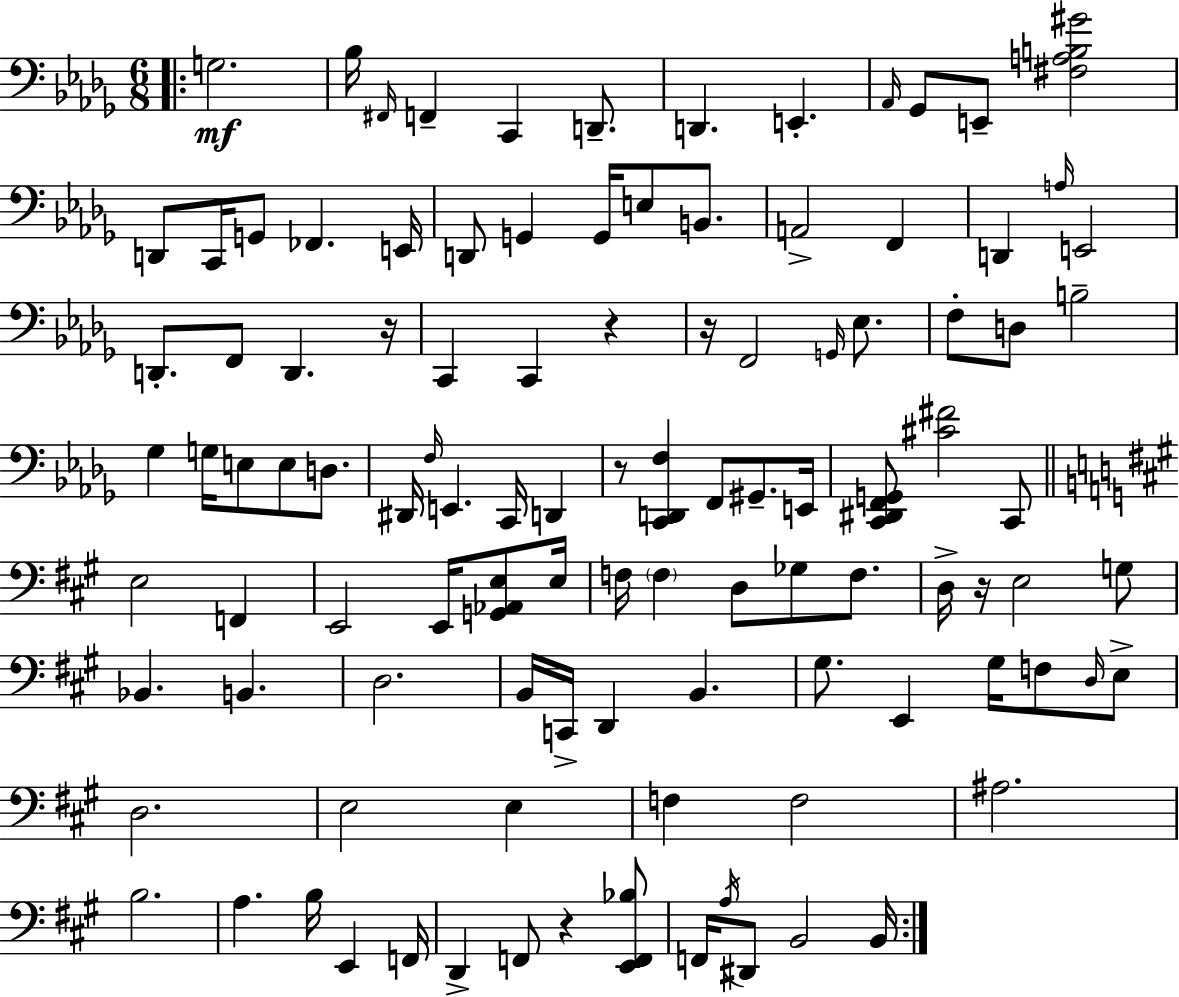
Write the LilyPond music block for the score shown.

{
  \clef bass
  \numericTimeSignature
  \time 6/8
  \key bes \minor
  \repeat volta 2 { \bar ".|:" g2.\mf | bes16 \grace { fis,16 } f,4-- c,4 d,8.-- | d,4. e,4.-. | \grace { aes,16 } ges,8 e,8-- <fis a b gis'>2 | \break d,8 c,16 g,8 fes,4. e,16 | d,8 g,4 g,16 e8 b,8. | a,2-> f,4 | d,4 \grace { a16 } e,2 | \break d,8.-. f,8 d,4. r16 | c,4 c,4 r4 | r16 f,2 \grace { g,16 } ees8. | f8-. d8 b2-- | \break ges4 g16 e8 e8 d8. | dis,16 \grace { f16 } e,4. c,16 d,4 | r8 <c, d, f>4 f,8 gis,8.-- e,16 | <c, dis, f, g,>8 <cis' fis'>2 c,8 | \break \bar "||" \break \key a \major e2 f,4 | e,2 e,16 <g, aes, e>8 e16 | f16 \parenthesize f4 d8 ges8 f8. | d16-> r16 e2 g8 | \break bes,4. b,4. | d2. | b,16 c,16-> d,4 b,4. | gis8. e,4 gis16 f8 \grace { d16 } e8-> | \break d2. | e2 e4 | f4 f2 | ais2. | \break b2. | a4. b16 e,4 f,16 | d,4-> f,8 r4 <e, f, bes>8 | f,16 \acciaccatura { a16 } dis,8 b,2 b,16 | \break }
}